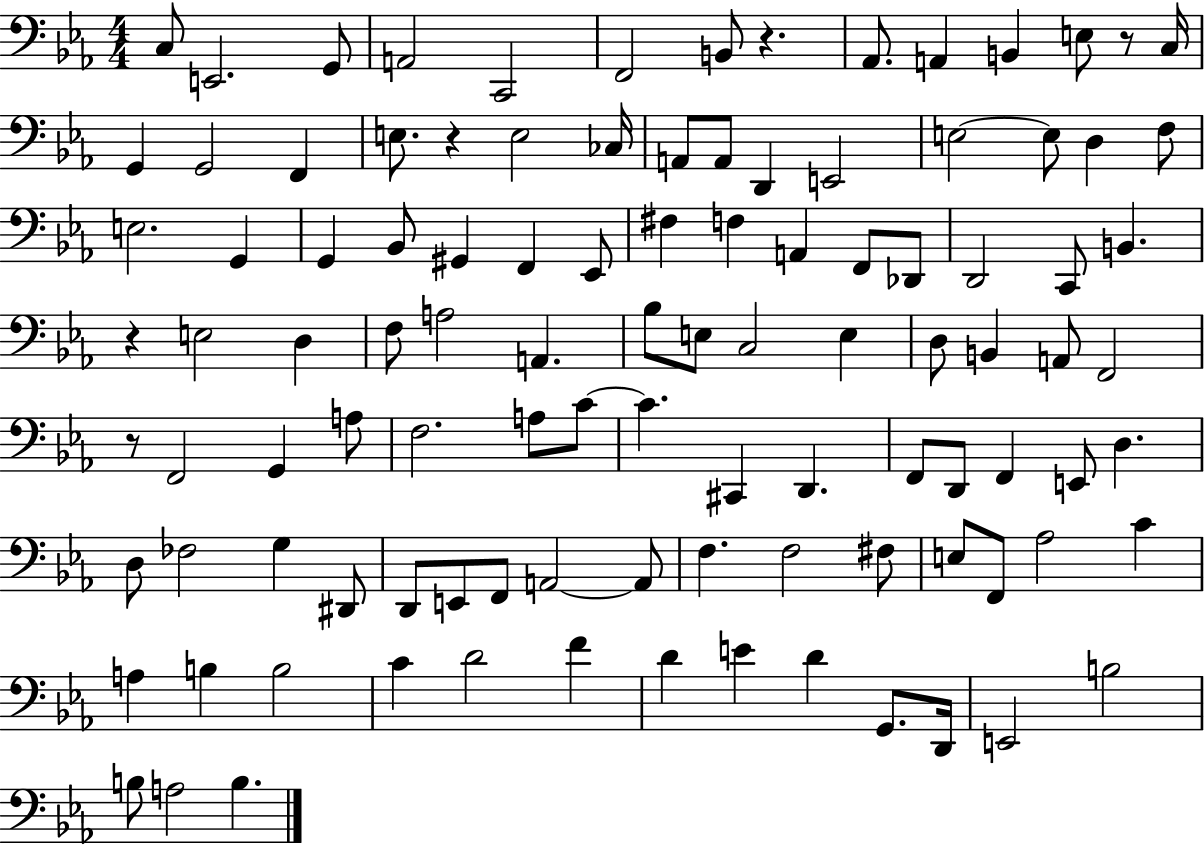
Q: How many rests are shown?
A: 5